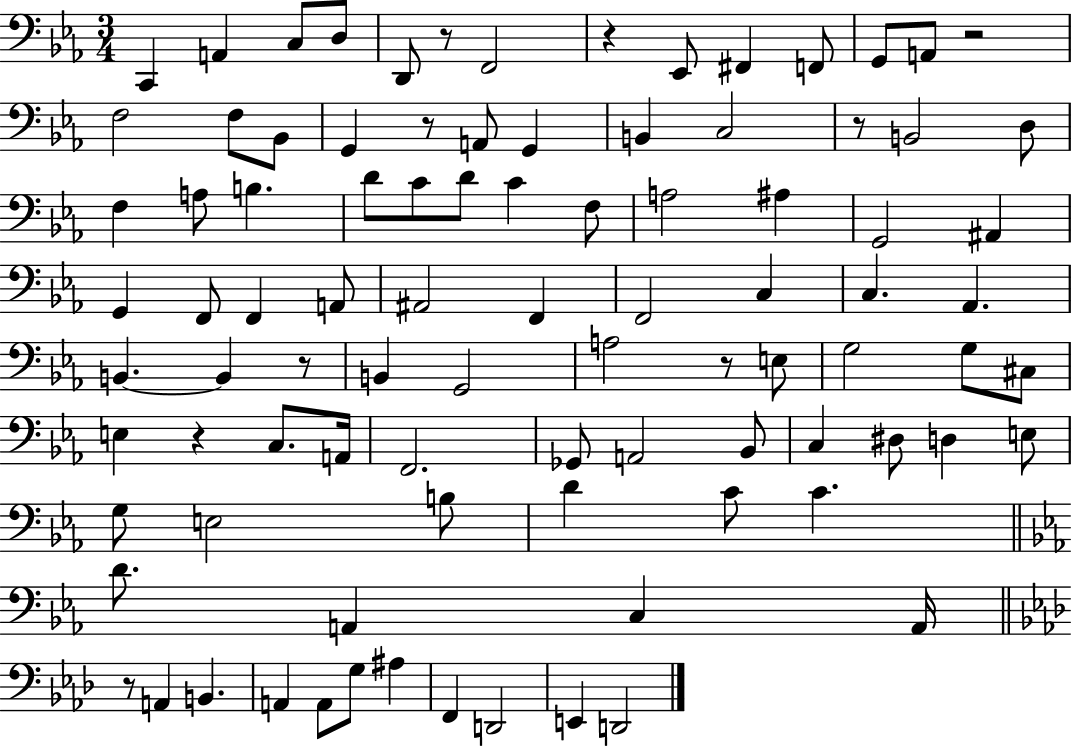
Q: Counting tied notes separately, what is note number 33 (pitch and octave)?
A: A#2